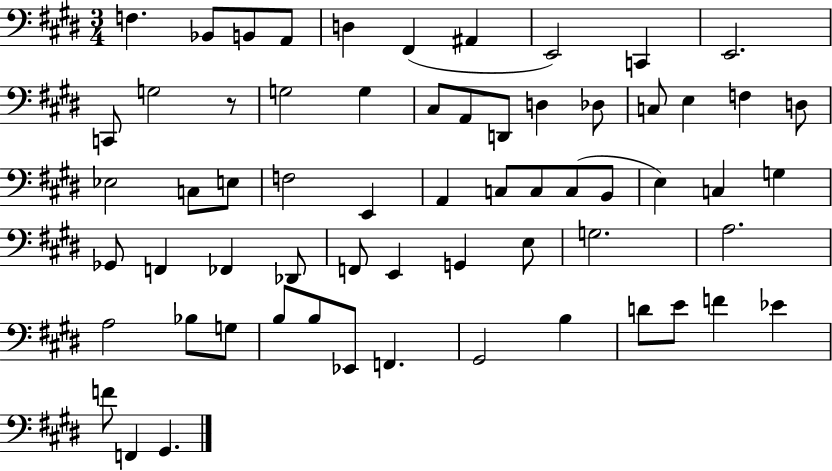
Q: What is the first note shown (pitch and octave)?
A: F3